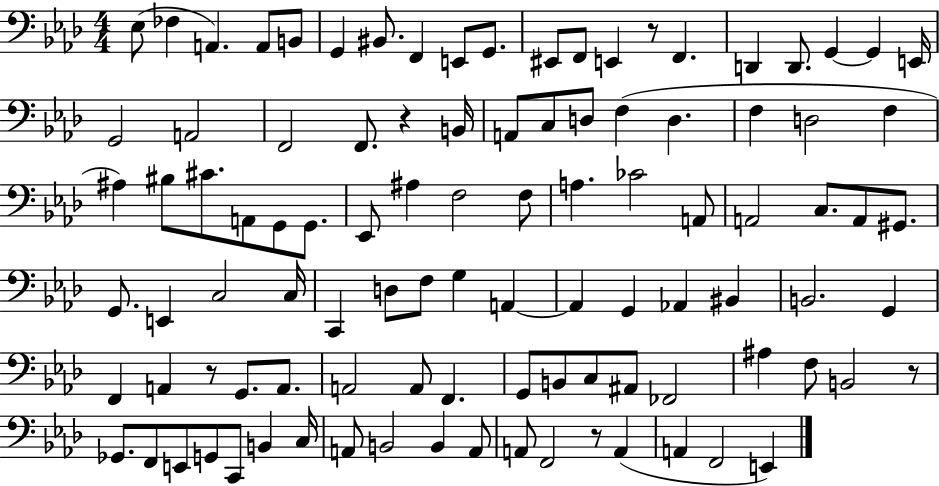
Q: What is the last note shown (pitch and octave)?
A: E2